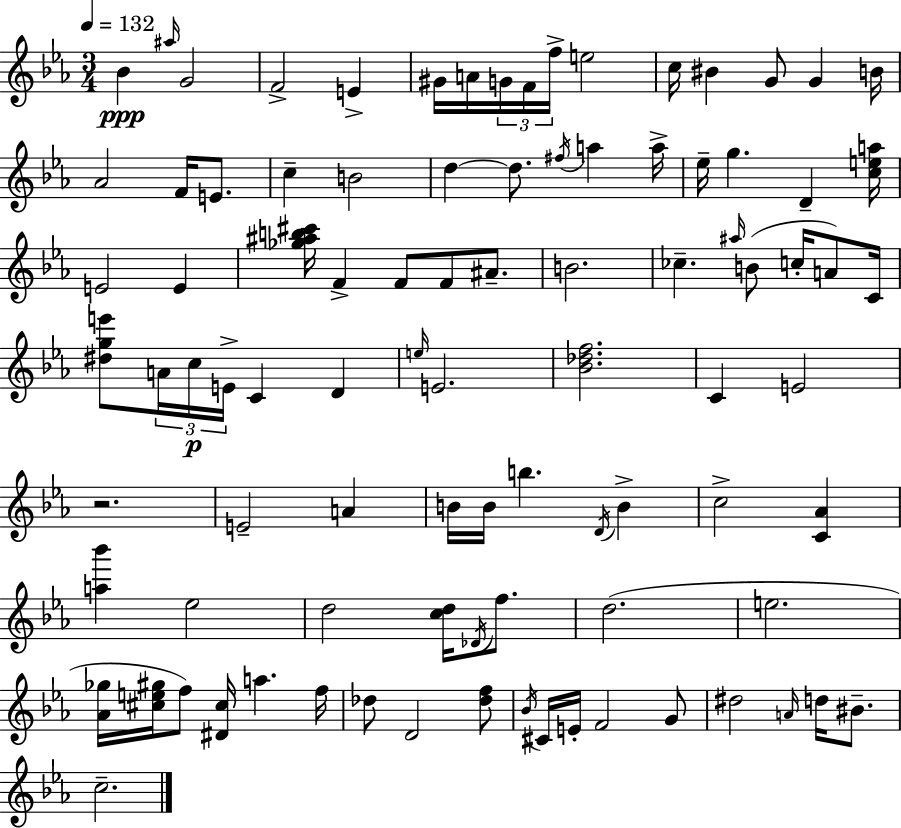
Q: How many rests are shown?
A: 1